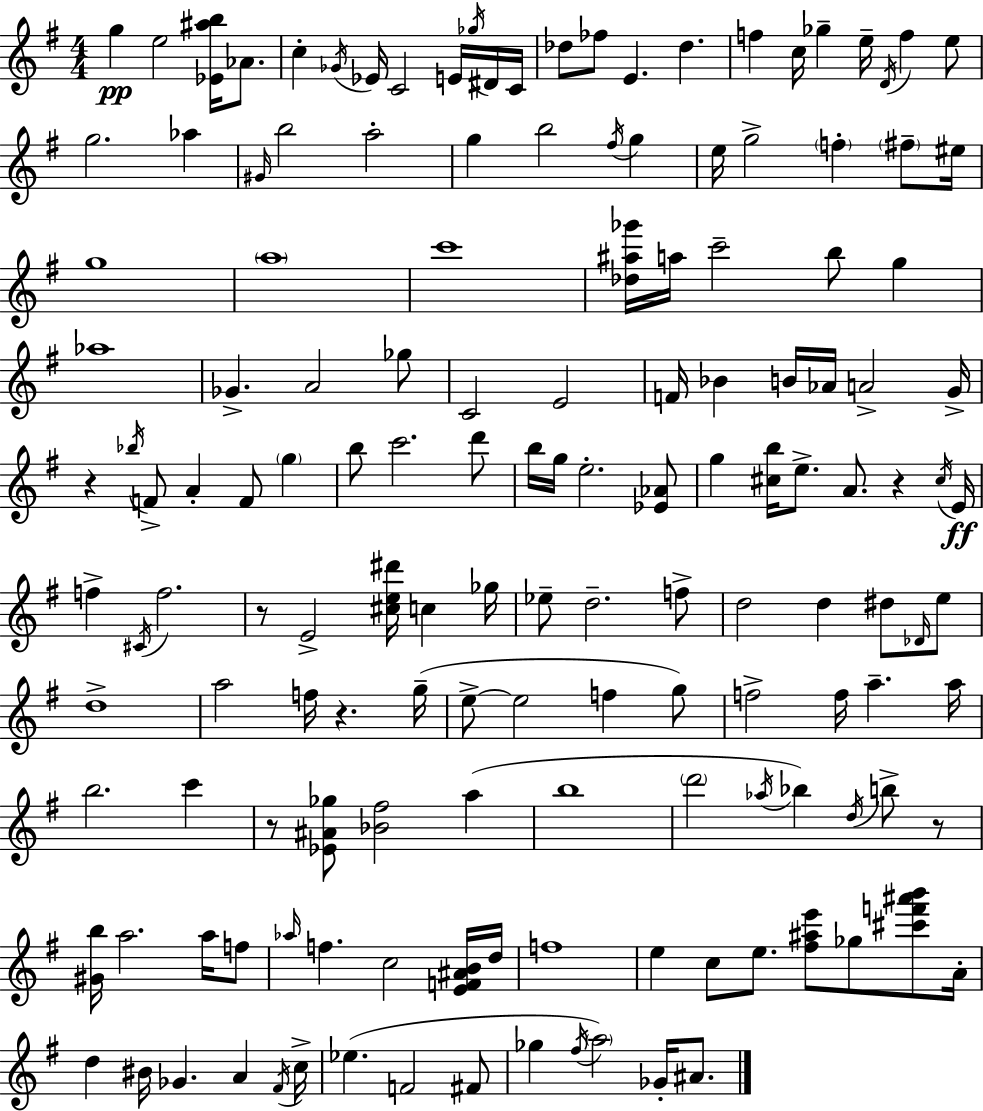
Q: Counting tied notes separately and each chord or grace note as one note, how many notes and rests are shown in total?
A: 150